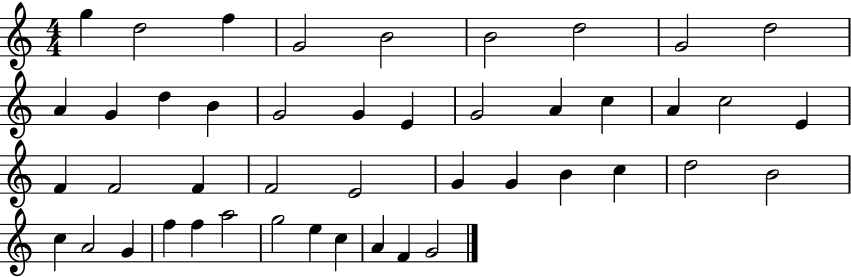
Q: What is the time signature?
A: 4/4